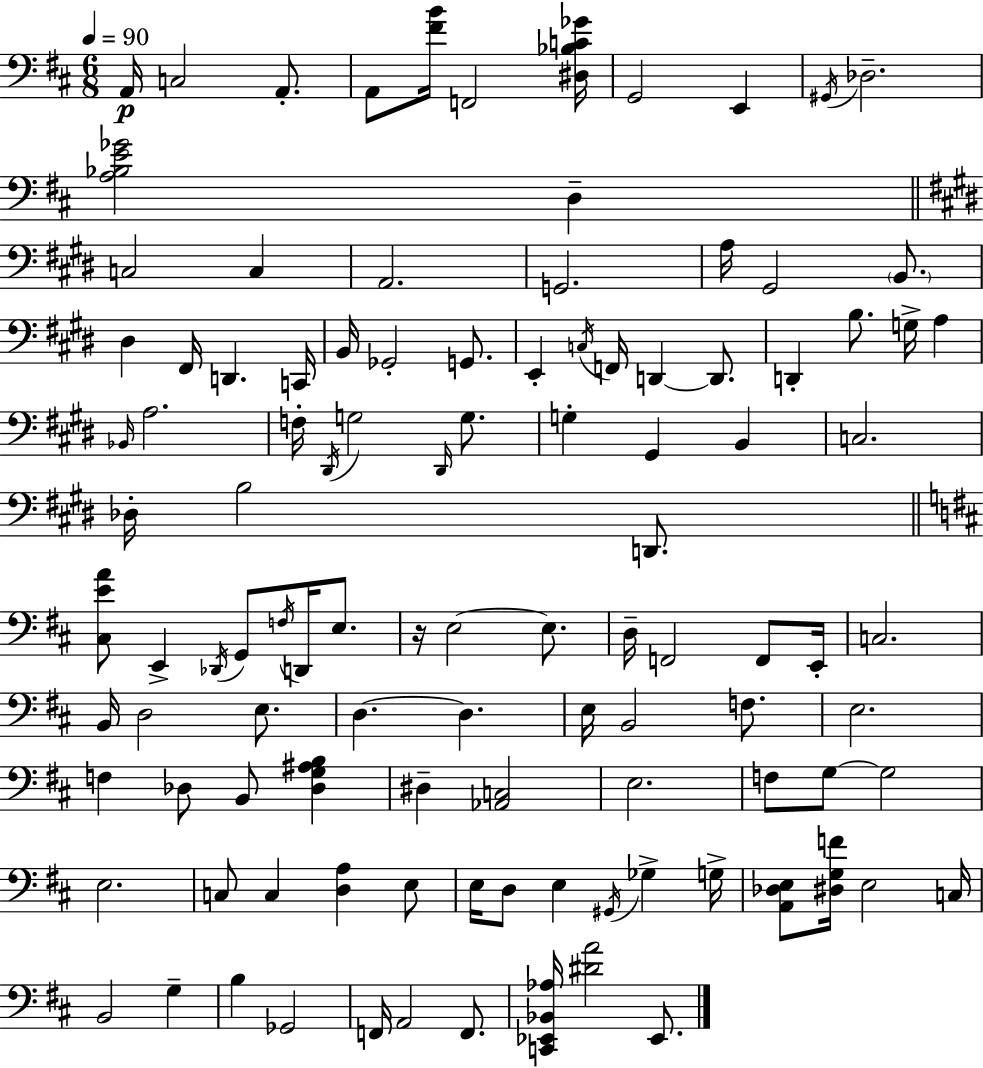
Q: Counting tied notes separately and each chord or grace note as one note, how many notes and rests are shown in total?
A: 109